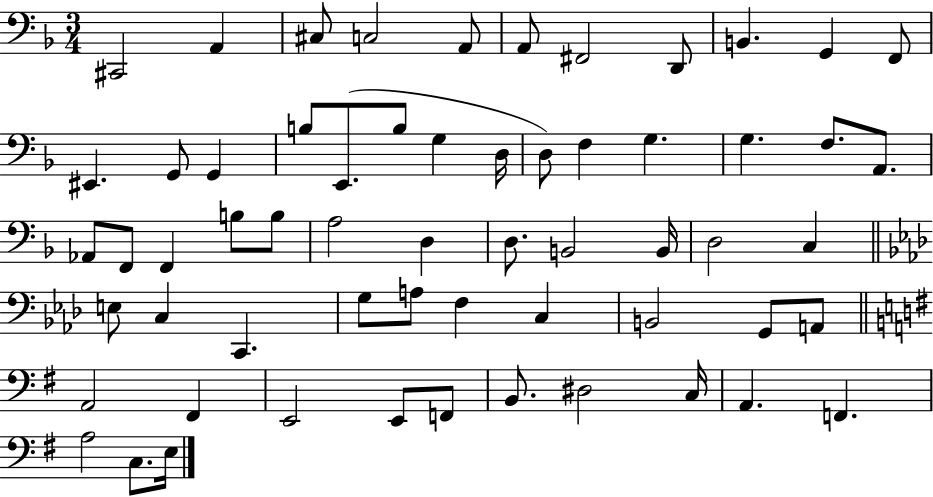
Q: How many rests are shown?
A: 0